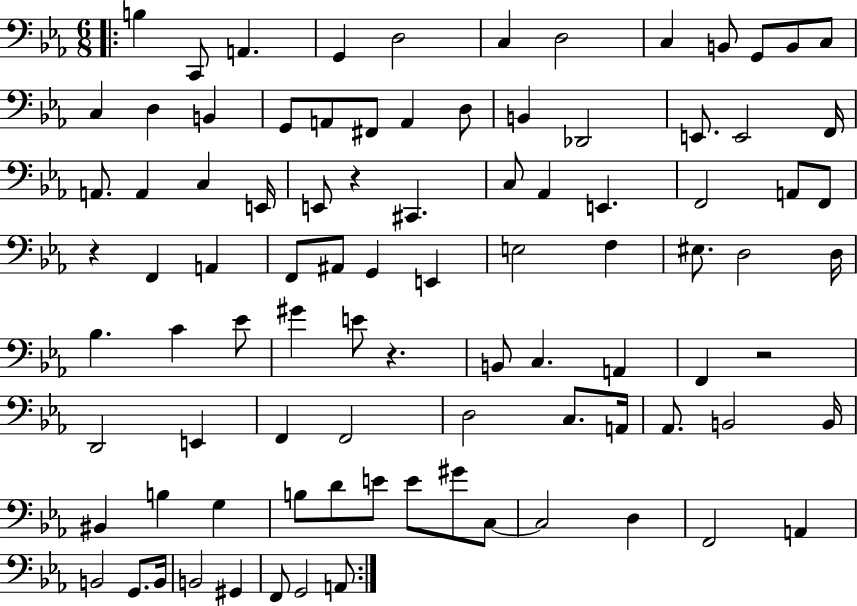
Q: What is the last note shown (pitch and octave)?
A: A2